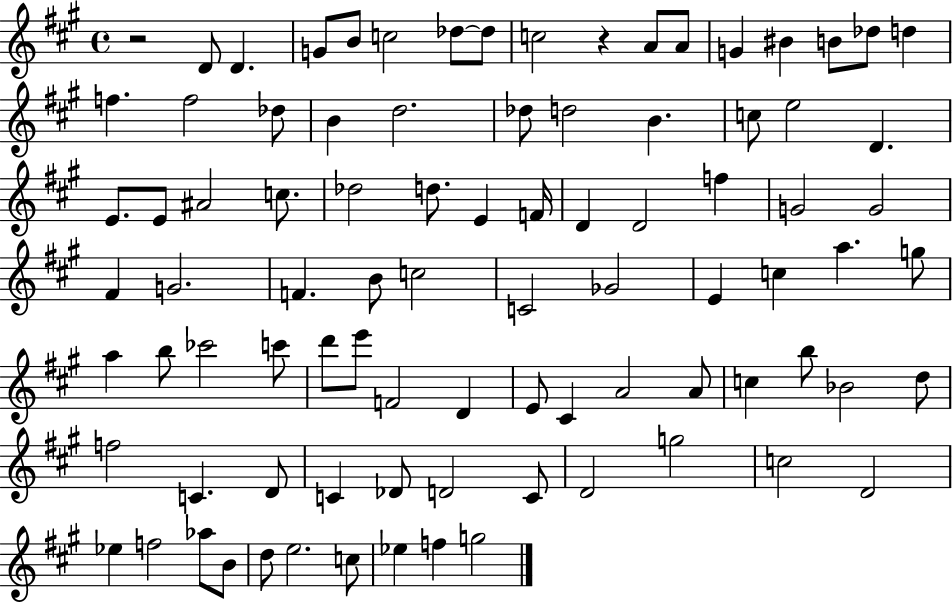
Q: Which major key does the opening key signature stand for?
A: A major